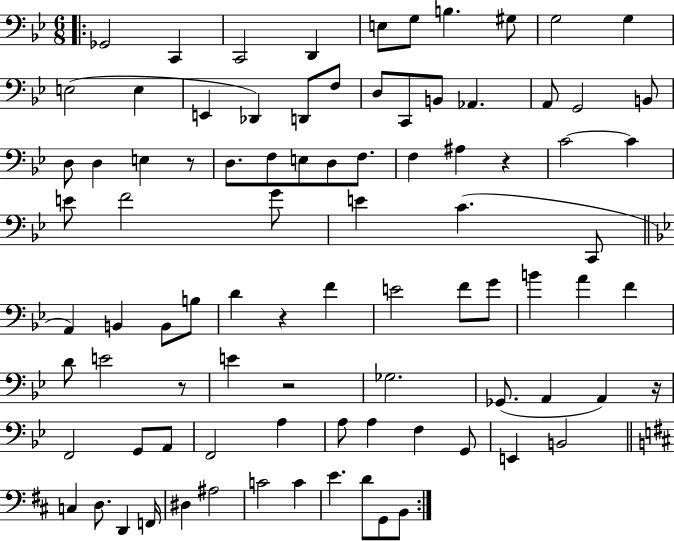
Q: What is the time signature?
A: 6/8